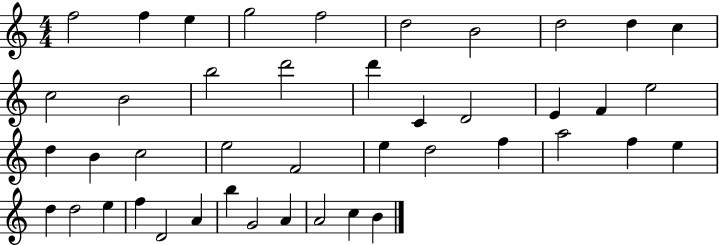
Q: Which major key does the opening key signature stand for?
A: C major